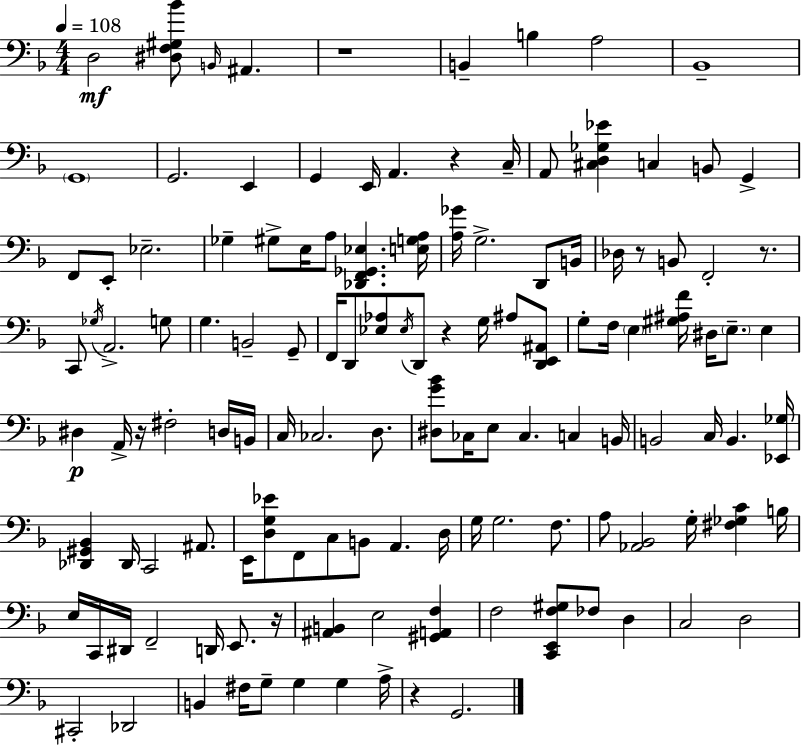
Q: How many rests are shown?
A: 8